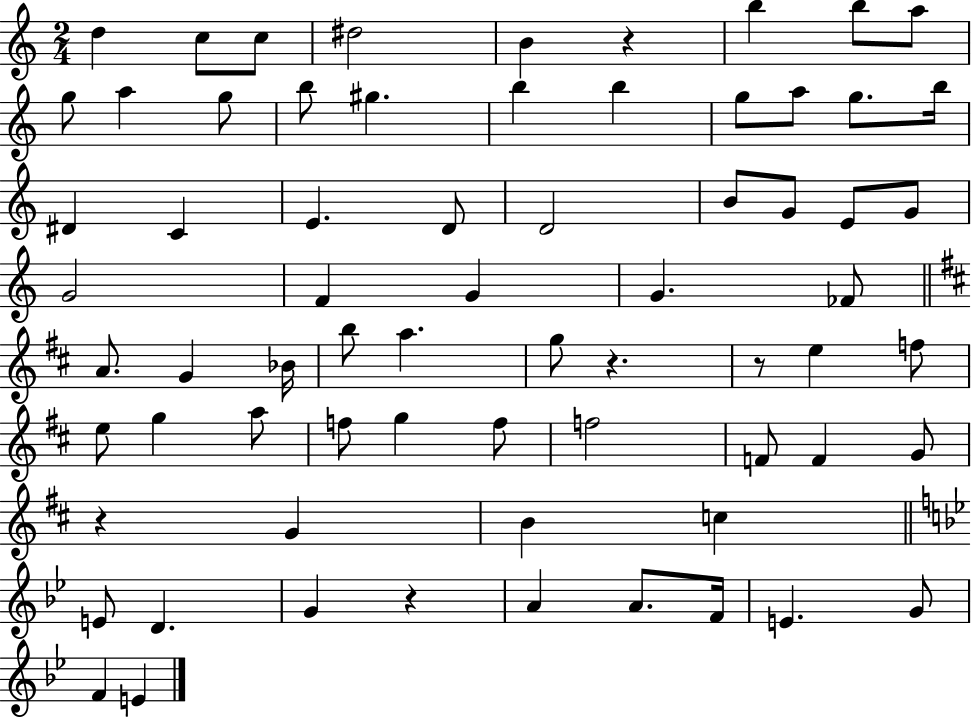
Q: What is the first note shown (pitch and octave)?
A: D5